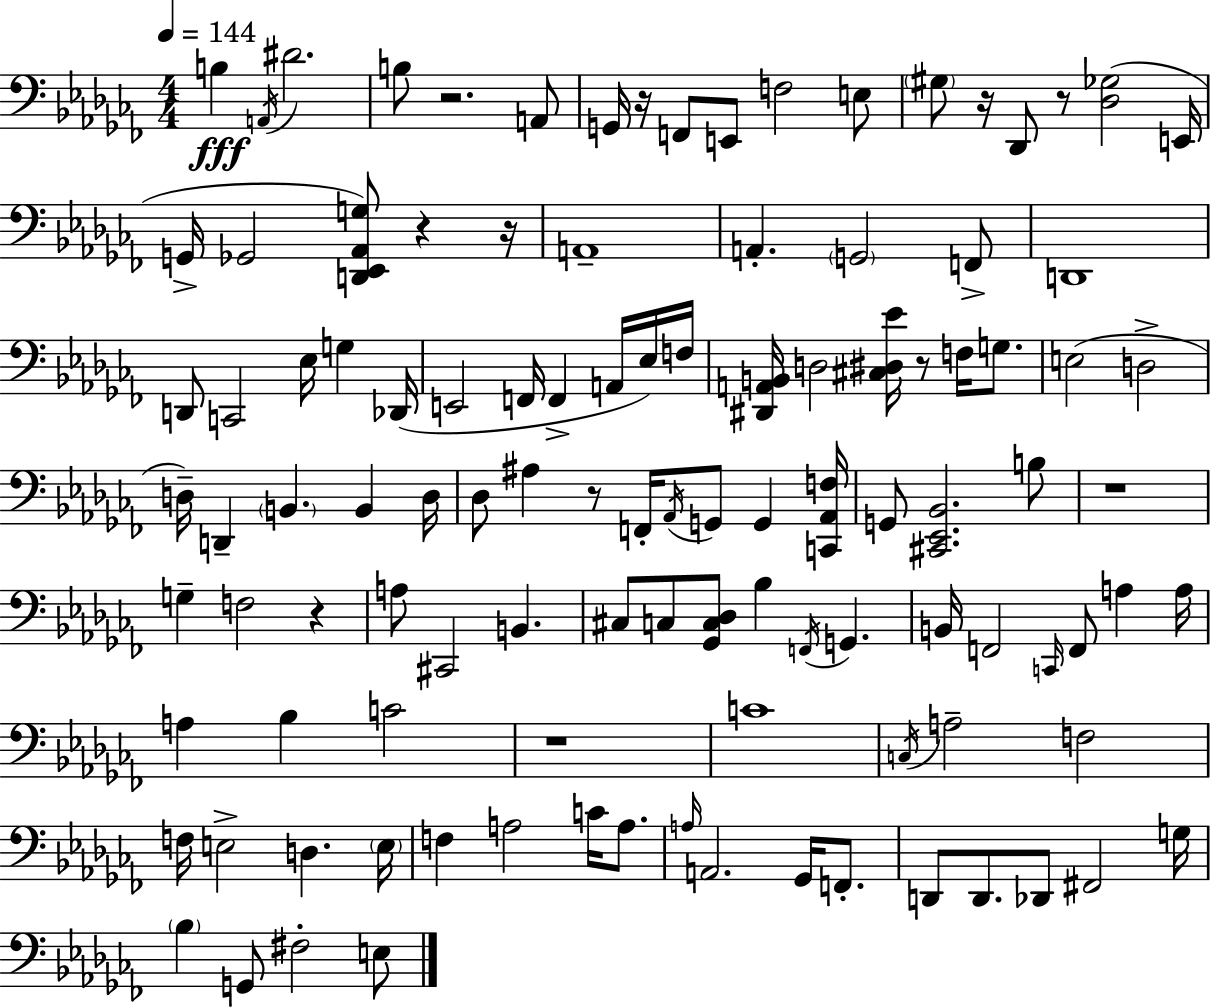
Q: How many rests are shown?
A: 11